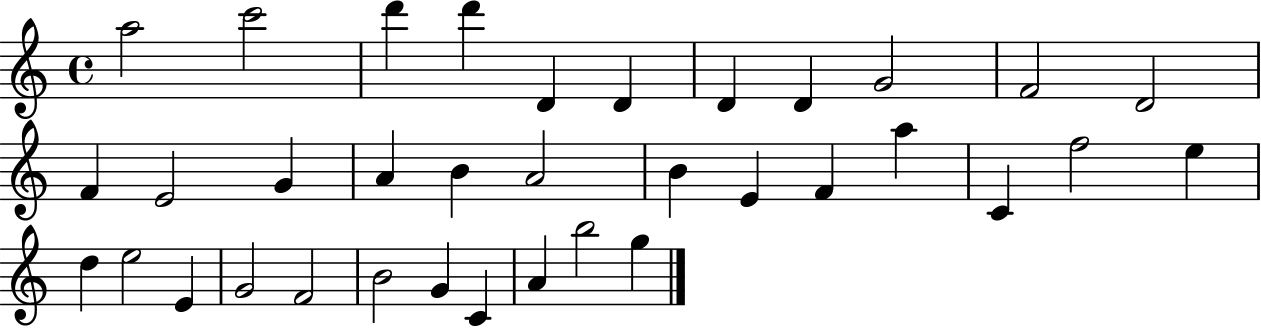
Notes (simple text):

A5/h C6/h D6/q D6/q D4/q D4/q D4/q D4/q G4/h F4/h D4/h F4/q E4/h G4/q A4/q B4/q A4/h B4/q E4/q F4/q A5/q C4/q F5/h E5/q D5/q E5/h E4/q G4/h F4/h B4/h G4/q C4/q A4/q B5/h G5/q